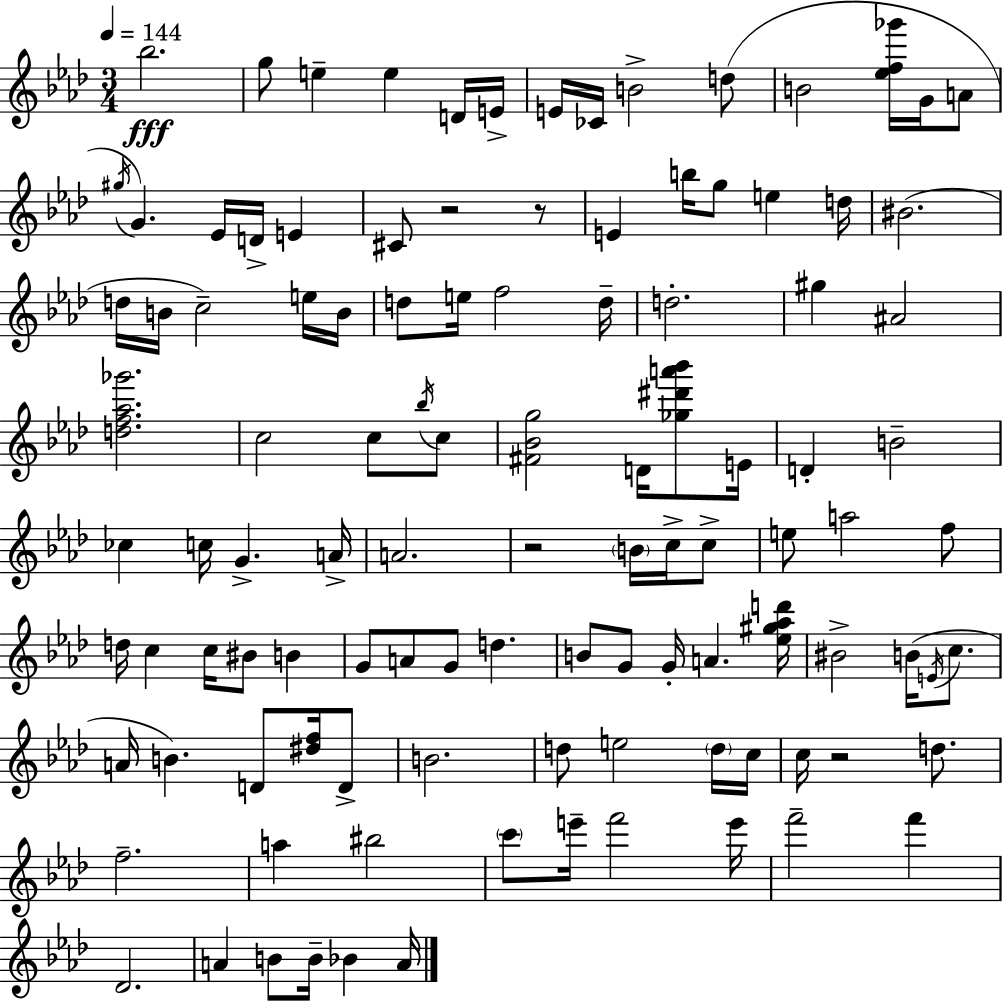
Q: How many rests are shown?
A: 4